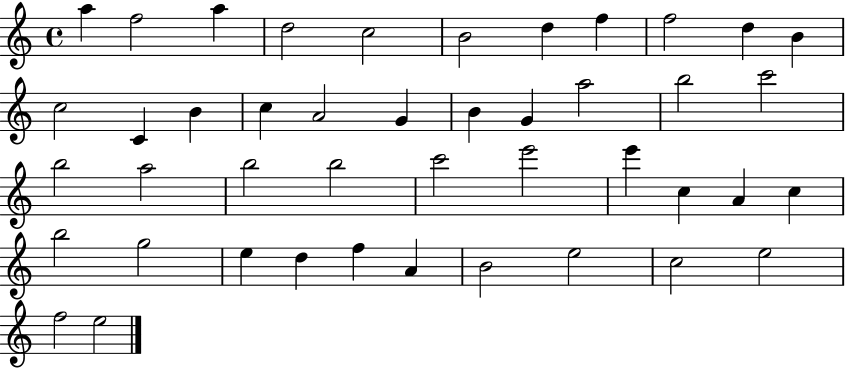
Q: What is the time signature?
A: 4/4